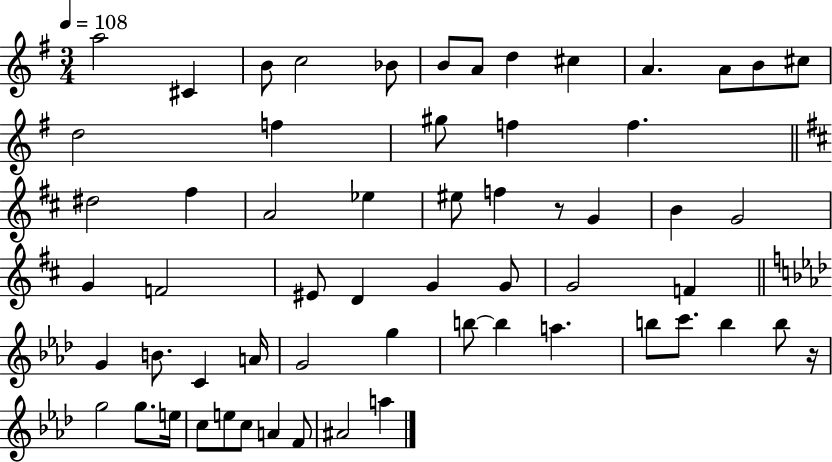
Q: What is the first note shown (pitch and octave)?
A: A5